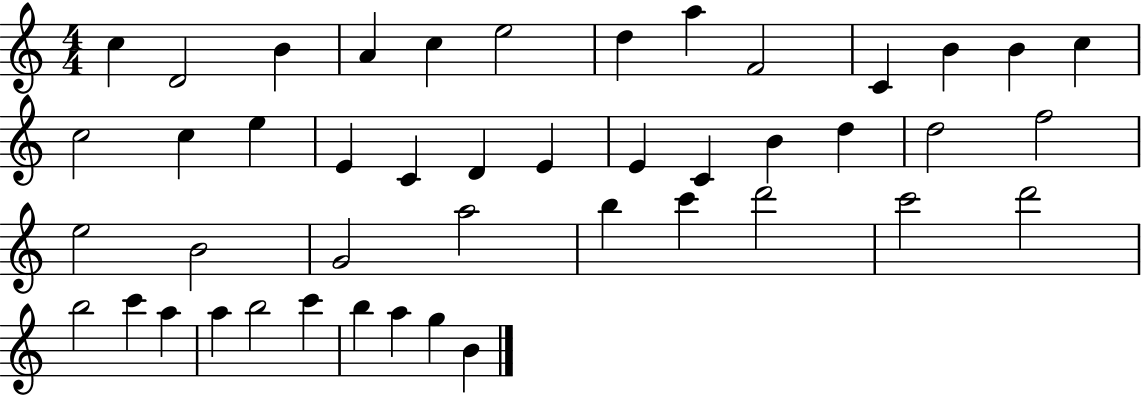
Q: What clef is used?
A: treble